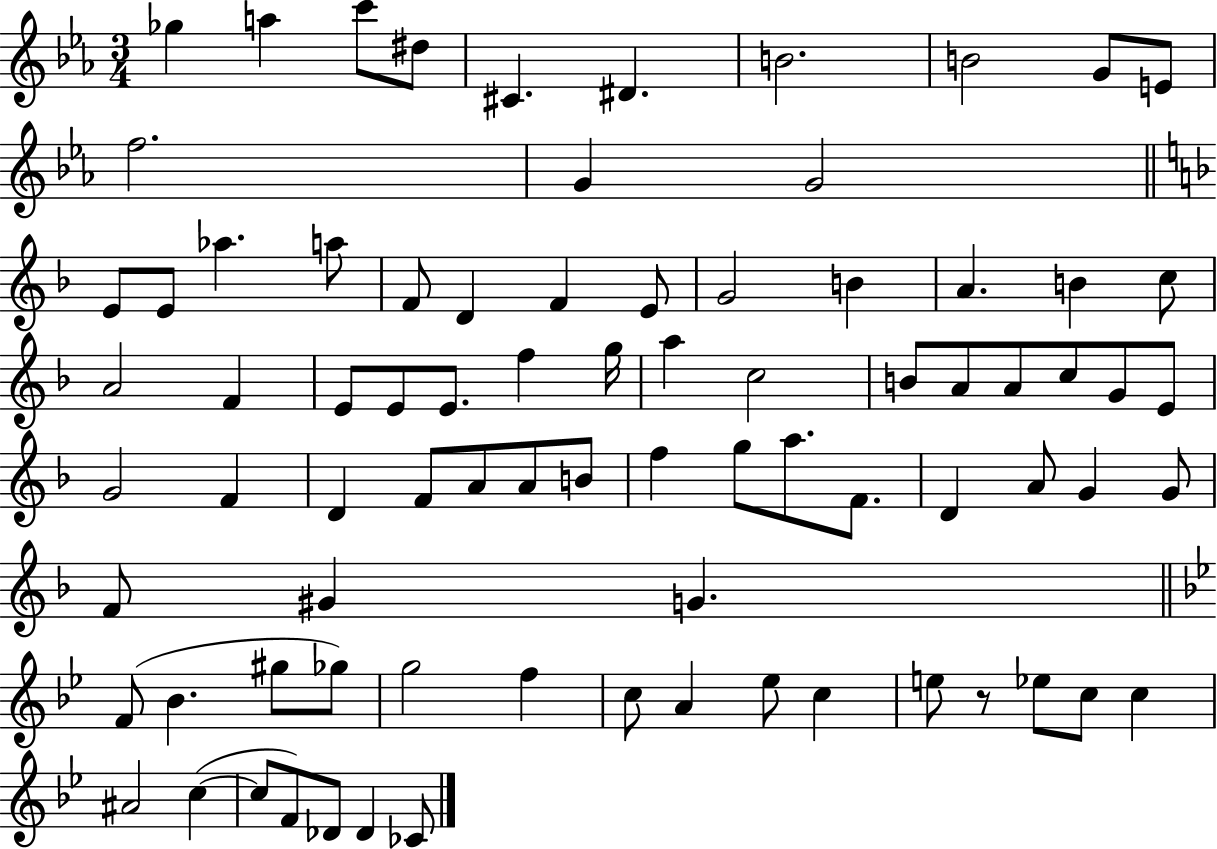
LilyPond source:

{
  \clef treble
  \numericTimeSignature
  \time 3/4
  \key ees \major
  ges''4 a''4 c'''8 dis''8 | cis'4. dis'4. | b'2. | b'2 g'8 e'8 | \break f''2. | g'4 g'2 | \bar "||" \break \key d \minor e'8 e'8 aes''4. a''8 | f'8 d'4 f'4 e'8 | g'2 b'4 | a'4. b'4 c''8 | \break a'2 f'4 | e'8 e'8 e'8. f''4 g''16 | a''4 c''2 | b'8 a'8 a'8 c''8 g'8 e'8 | \break g'2 f'4 | d'4 f'8 a'8 a'8 b'8 | f''4 g''8 a''8. f'8. | d'4 a'8 g'4 g'8 | \break f'8 gis'4 g'4. | \bar "||" \break \key g \minor f'8( bes'4. gis''8 ges''8) | g''2 f''4 | c''8 a'4 ees''8 c''4 | e''8 r8 ees''8 c''8 c''4 | \break ais'2 c''4~( | c''8 f'8) des'8 des'4 ces'8 | \bar "|."
}